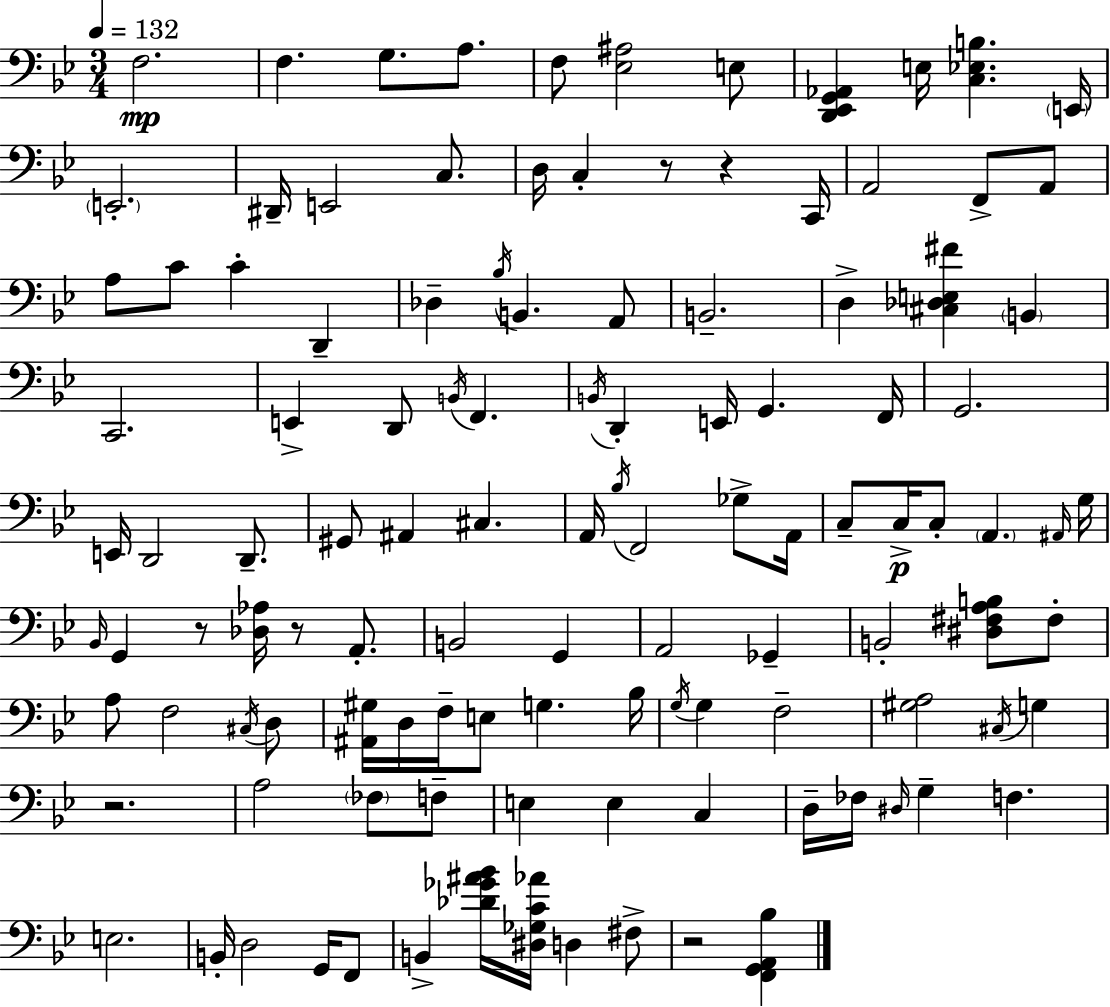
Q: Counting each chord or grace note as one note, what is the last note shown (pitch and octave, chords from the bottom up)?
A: [F2,G2,A2,Bb3]